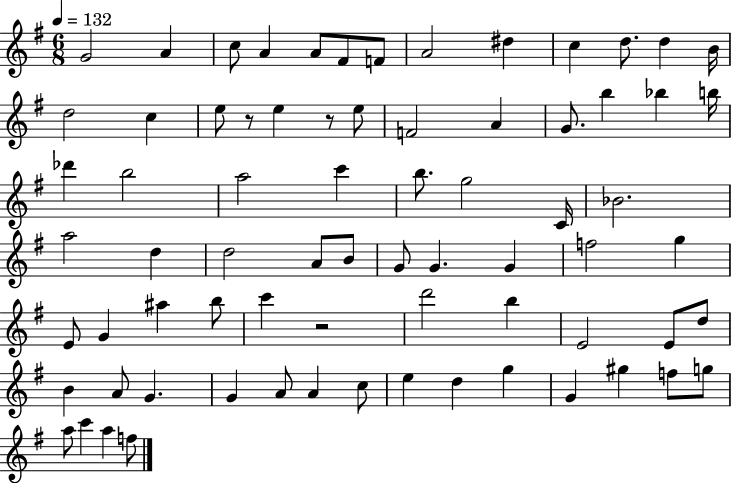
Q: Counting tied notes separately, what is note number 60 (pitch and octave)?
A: E5